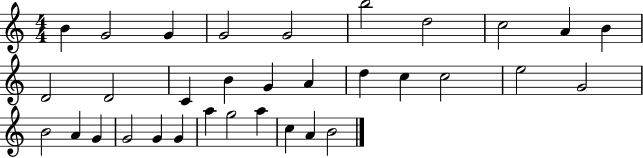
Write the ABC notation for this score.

X:1
T:
M:4/4
L:1/8
K:C
B2 G4 G2 | G4 G4 | b4 d4 | c4 A2 B2 |
D4 D4 | C2 B2 G2 A2 | d2 c2 c4 | e4 G4 |
B4 A2 G2 | G4 G2 G2 | a2 g4 a2 | c2 A2 B4 |]